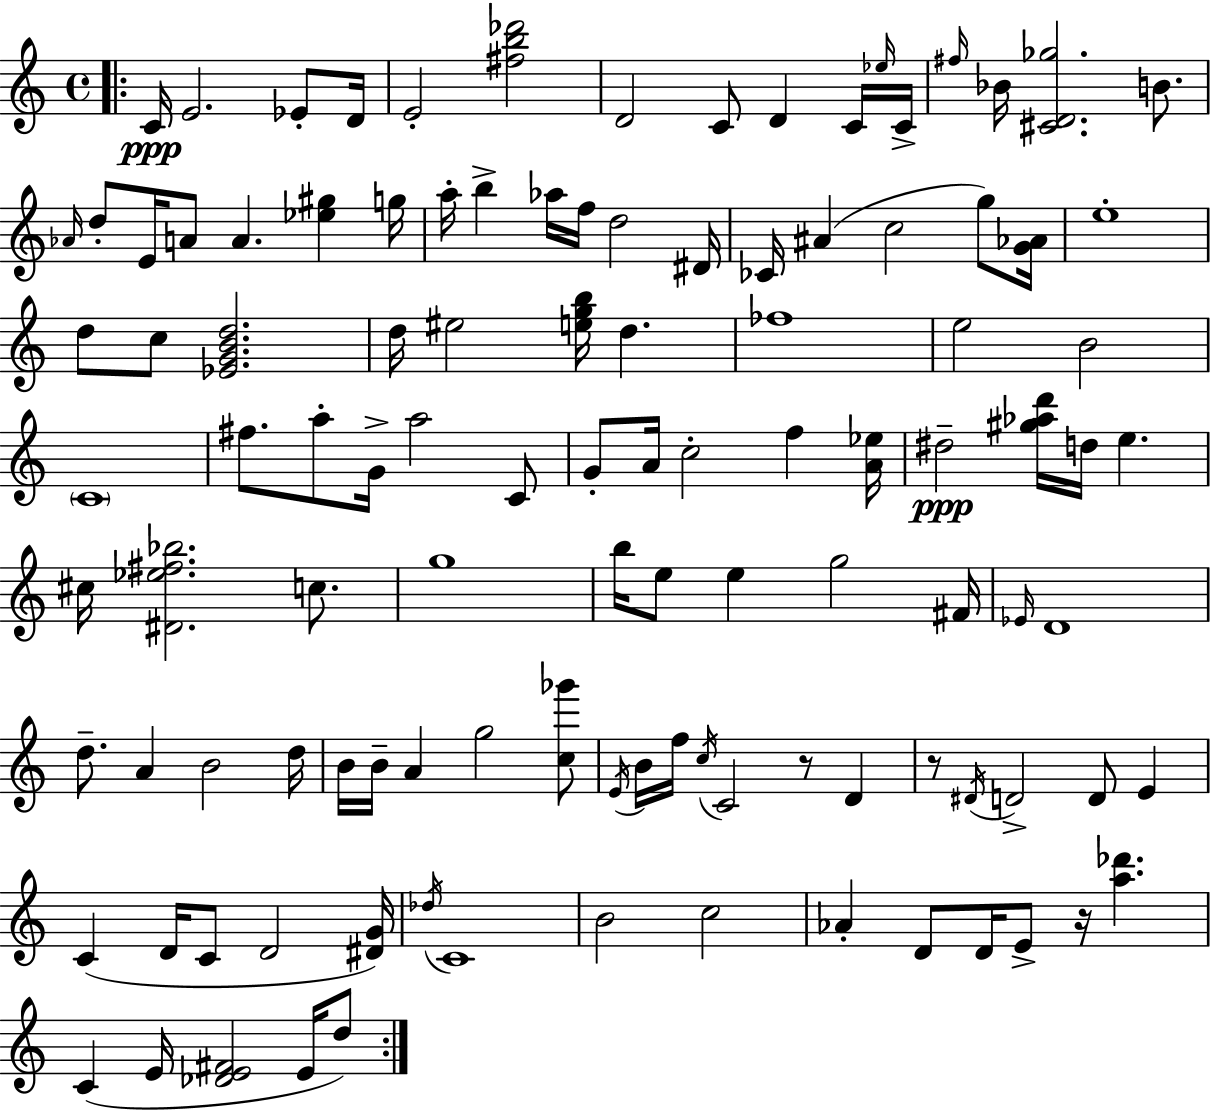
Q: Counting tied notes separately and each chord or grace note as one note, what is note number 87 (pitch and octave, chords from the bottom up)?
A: D#4